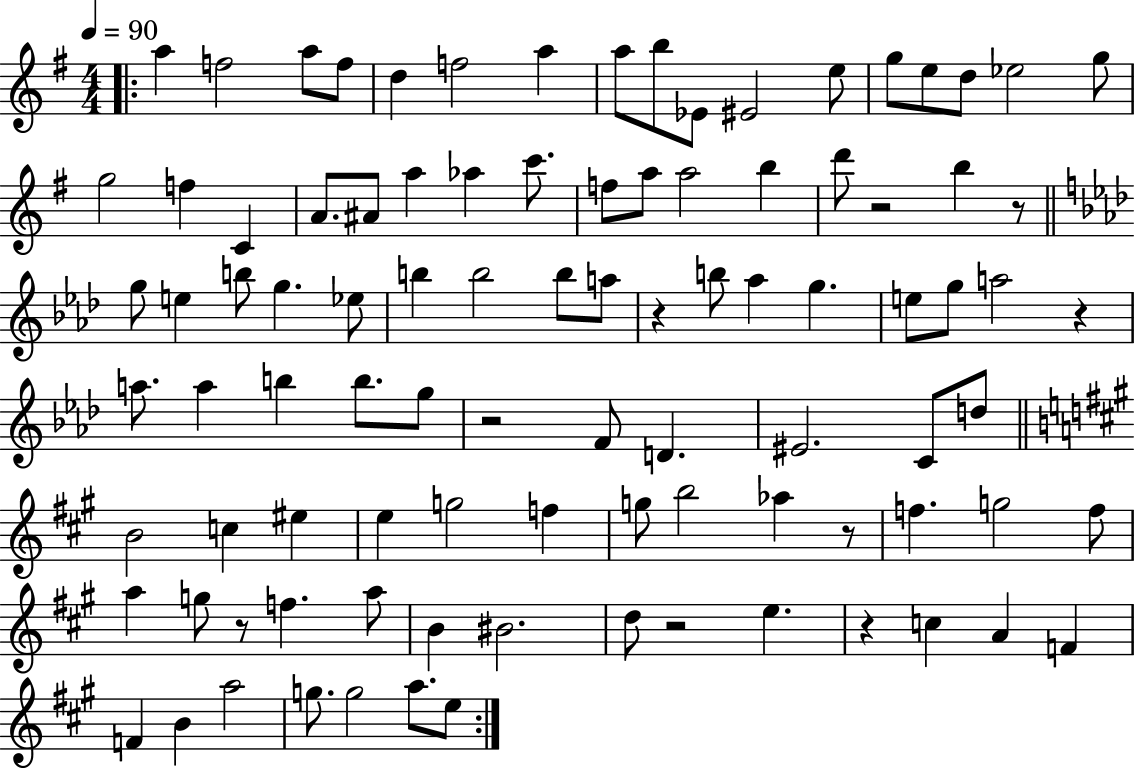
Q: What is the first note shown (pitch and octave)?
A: A5